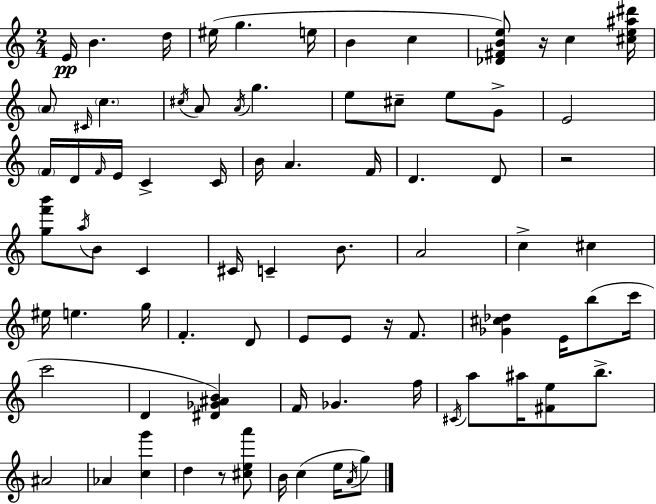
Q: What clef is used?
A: treble